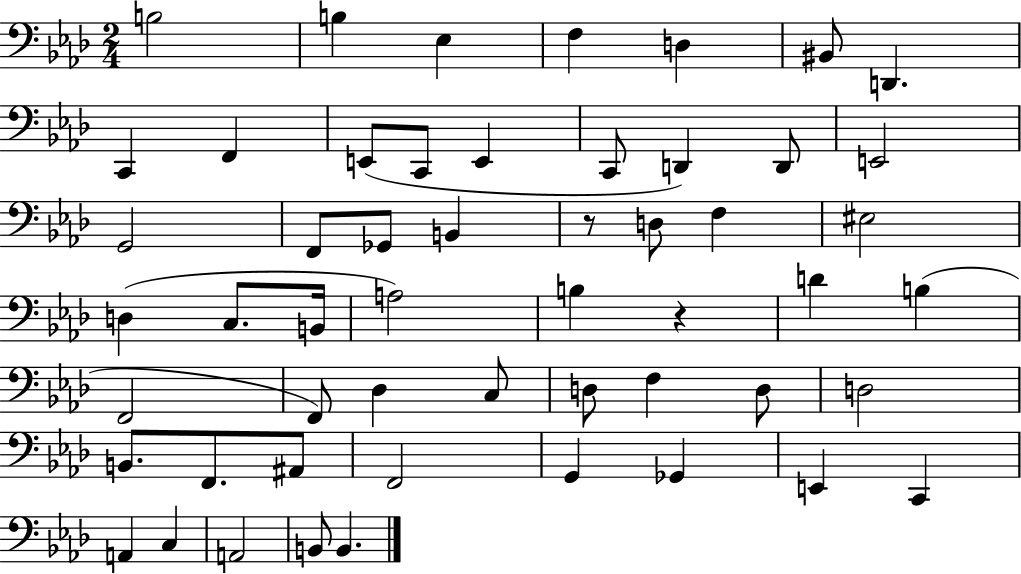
{
  \clef bass
  \numericTimeSignature
  \time 2/4
  \key aes \major
  b2 | b4 ees4 | f4 d4 | bis,8 d,4. | \break c,4 f,4 | e,8( c,8 e,4 | c,8 d,4) d,8 | e,2 | \break g,2 | f,8 ges,8 b,4 | r8 d8 f4 | eis2 | \break d4( c8. b,16 | a2) | b4 r4 | d'4 b4( | \break f,2 | f,8) des4 c8 | d8 f4 d8 | d2 | \break b,8. f,8. ais,8 | f,2 | g,4 ges,4 | e,4 c,4 | \break a,4 c4 | a,2 | b,8 b,4. | \bar "|."
}